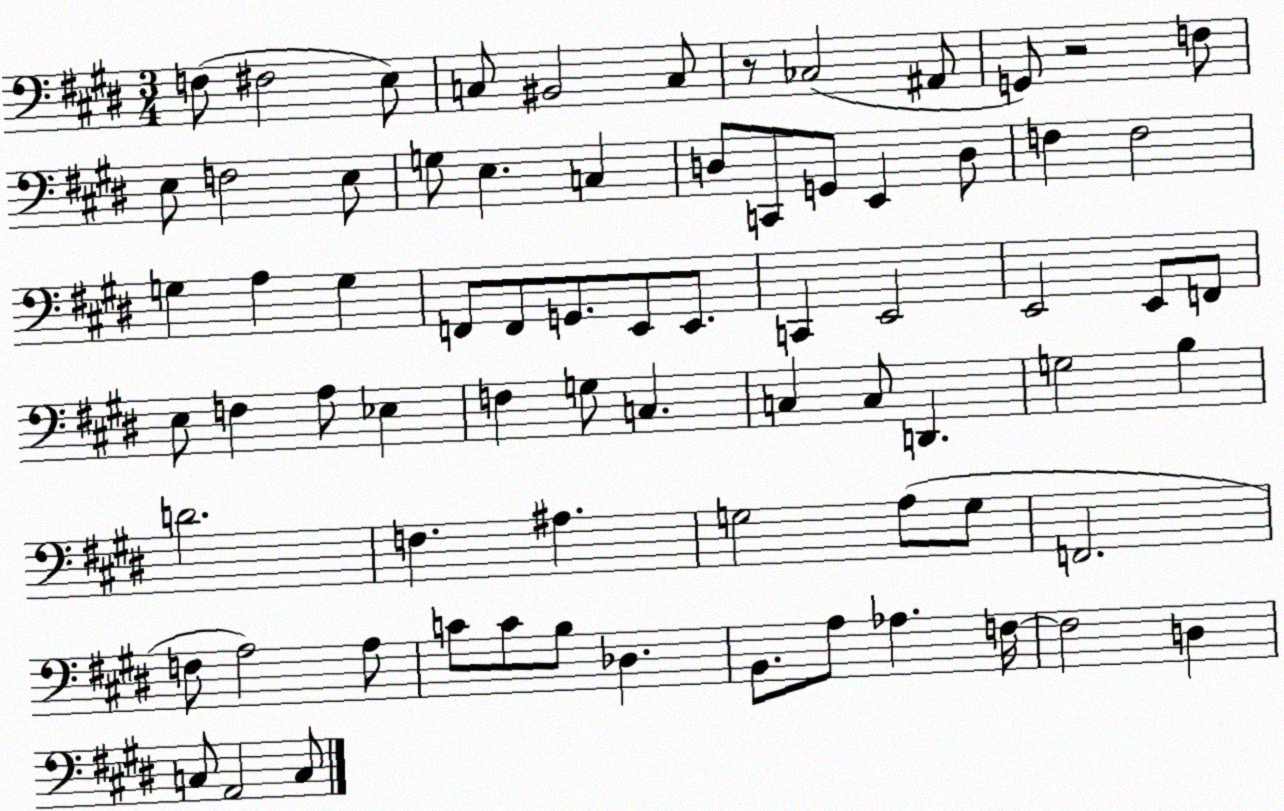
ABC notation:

X:1
T:
M:3/4
L:1/8
K:E clef=bass
(=F, ^F,4 E,) | =C, ^B,,4 =C, | z (_C,4 ^A,, | =G,,) z4 =F, |
E, =F,4 E, | =G, E,3 =C,2 | =D, =C,, =G,, E,,2 =D, | =F,2 =F,4 |
=G,2 A,2 =G,2 | =F,, =F,, =G,,3/2 E,, E,,3/2 | =C,,2 E,,4 | E,,4 E,, =F,, |
E, =F,2 A, _E,2 | =F,2 =G, =C,3 | =C,2 =C, =D,,3 | =G,4 B,2 |
=D6 | =F,3 ^A,3 | =G,4 (A, =G, | =F,,6 |
=F, A,4) A, | =C =C B, _D,3 | B,,3/2 A, _A,3 =F,/2- | =F,4 =D,2 |
=C, A,,4 =C, |]